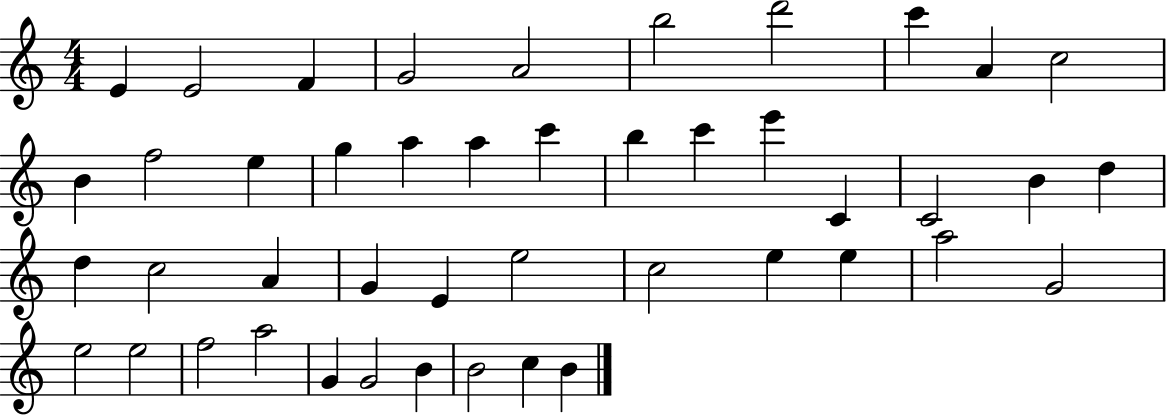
E4/q E4/h F4/q G4/h A4/h B5/h D6/h C6/q A4/q C5/h B4/q F5/h E5/q G5/q A5/q A5/q C6/q B5/q C6/q E6/q C4/q C4/h B4/q D5/q D5/q C5/h A4/q G4/q E4/q E5/h C5/h E5/q E5/q A5/h G4/h E5/h E5/h F5/h A5/h G4/q G4/h B4/q B4/h C5/q B4/q